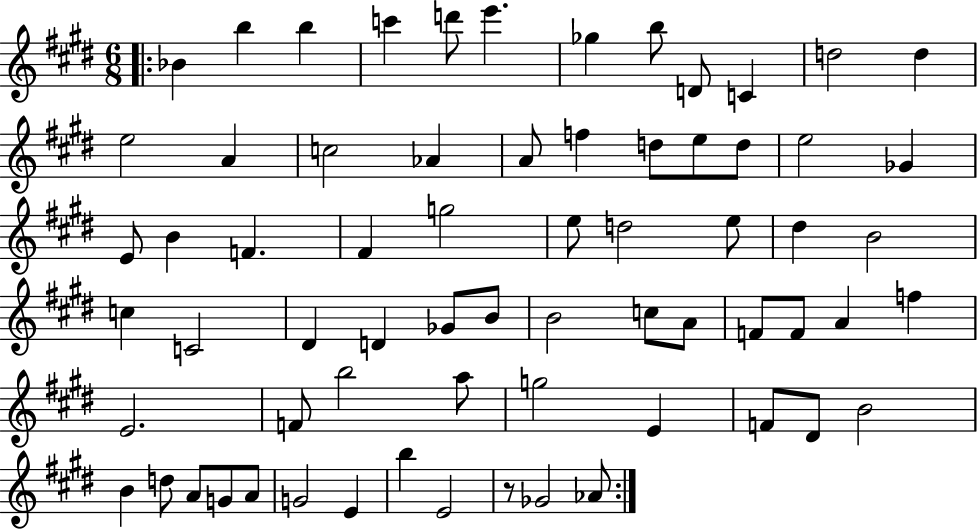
Bb4/q B5/q B5/q C6/q D6/e E6/q. Gb5/q B5/e D4/e C4/q D5/h D5/q E5/h A4/q C5/h Ab4/q A4/e F5/q D5/e E5/e D5/e E5/h Gb4/q E4/e B4/q F4/q. F#4/q G5/h E5/e D5/h E5/e D#5/q B4/h C5/q C4/h D#4/q D4/q Gb4/e B4/e B4/h C5/e A4/e F4/e F4/e A4/q F5/q E4/h. F4/e B5/h A5/e G5/h E4/q F4/e D#4/e B4/h B4/q D5/e A4/e G4/e A4/e G4/h E4/q B5/q E4/h R/e Gb4/h Ab4/e